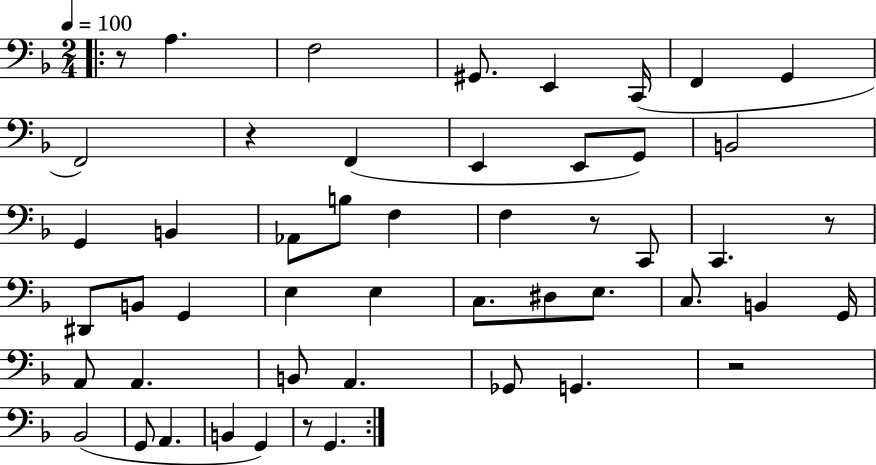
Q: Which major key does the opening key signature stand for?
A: F major